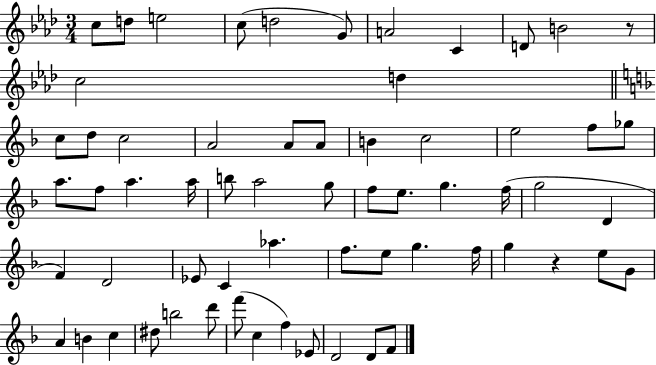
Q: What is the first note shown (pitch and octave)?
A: C5